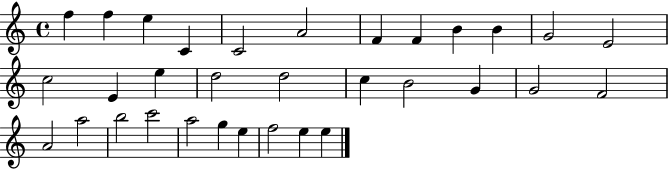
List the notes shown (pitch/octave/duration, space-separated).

F5/q F5/q E5/q C4/q C4/h A4/h F4/q F4/q B4/q B4/q G4/h E4/h C5/h E4/q E5/q D5/h D5/h C5/q B4/h G4/q G4/h F4/h A4/h A5/h B5/h C6/h A5/h G5/q E5/q F5/h E5/q E5/q